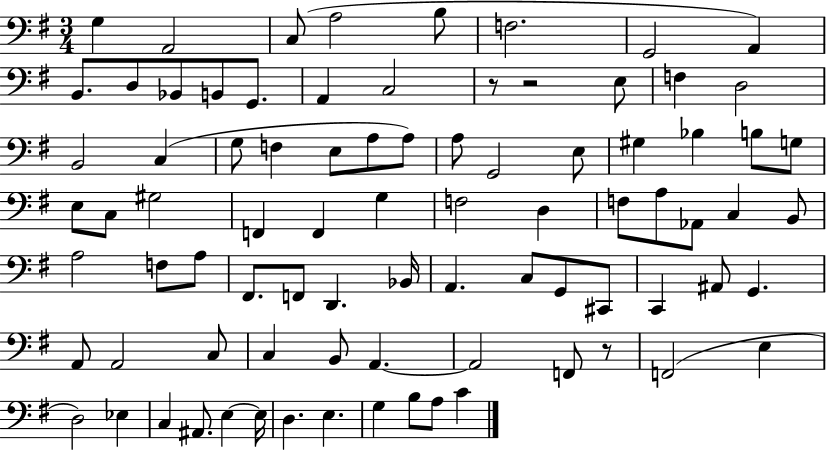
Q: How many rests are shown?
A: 3